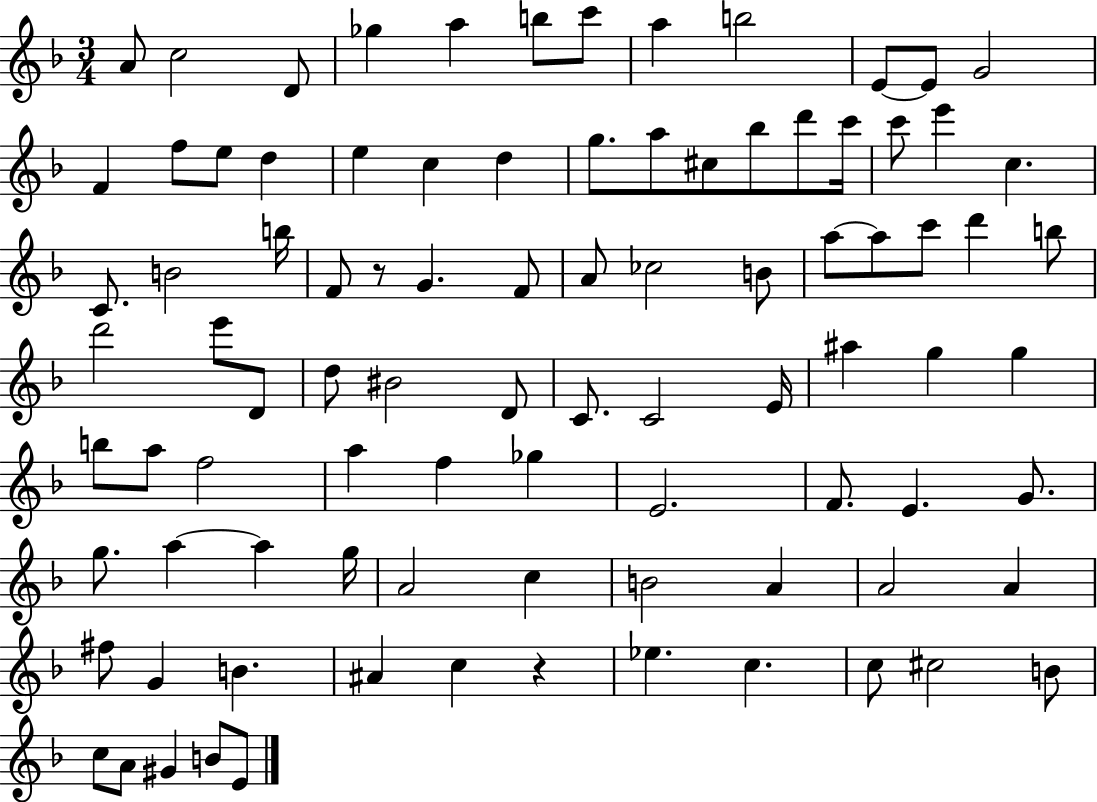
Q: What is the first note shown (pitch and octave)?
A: A4